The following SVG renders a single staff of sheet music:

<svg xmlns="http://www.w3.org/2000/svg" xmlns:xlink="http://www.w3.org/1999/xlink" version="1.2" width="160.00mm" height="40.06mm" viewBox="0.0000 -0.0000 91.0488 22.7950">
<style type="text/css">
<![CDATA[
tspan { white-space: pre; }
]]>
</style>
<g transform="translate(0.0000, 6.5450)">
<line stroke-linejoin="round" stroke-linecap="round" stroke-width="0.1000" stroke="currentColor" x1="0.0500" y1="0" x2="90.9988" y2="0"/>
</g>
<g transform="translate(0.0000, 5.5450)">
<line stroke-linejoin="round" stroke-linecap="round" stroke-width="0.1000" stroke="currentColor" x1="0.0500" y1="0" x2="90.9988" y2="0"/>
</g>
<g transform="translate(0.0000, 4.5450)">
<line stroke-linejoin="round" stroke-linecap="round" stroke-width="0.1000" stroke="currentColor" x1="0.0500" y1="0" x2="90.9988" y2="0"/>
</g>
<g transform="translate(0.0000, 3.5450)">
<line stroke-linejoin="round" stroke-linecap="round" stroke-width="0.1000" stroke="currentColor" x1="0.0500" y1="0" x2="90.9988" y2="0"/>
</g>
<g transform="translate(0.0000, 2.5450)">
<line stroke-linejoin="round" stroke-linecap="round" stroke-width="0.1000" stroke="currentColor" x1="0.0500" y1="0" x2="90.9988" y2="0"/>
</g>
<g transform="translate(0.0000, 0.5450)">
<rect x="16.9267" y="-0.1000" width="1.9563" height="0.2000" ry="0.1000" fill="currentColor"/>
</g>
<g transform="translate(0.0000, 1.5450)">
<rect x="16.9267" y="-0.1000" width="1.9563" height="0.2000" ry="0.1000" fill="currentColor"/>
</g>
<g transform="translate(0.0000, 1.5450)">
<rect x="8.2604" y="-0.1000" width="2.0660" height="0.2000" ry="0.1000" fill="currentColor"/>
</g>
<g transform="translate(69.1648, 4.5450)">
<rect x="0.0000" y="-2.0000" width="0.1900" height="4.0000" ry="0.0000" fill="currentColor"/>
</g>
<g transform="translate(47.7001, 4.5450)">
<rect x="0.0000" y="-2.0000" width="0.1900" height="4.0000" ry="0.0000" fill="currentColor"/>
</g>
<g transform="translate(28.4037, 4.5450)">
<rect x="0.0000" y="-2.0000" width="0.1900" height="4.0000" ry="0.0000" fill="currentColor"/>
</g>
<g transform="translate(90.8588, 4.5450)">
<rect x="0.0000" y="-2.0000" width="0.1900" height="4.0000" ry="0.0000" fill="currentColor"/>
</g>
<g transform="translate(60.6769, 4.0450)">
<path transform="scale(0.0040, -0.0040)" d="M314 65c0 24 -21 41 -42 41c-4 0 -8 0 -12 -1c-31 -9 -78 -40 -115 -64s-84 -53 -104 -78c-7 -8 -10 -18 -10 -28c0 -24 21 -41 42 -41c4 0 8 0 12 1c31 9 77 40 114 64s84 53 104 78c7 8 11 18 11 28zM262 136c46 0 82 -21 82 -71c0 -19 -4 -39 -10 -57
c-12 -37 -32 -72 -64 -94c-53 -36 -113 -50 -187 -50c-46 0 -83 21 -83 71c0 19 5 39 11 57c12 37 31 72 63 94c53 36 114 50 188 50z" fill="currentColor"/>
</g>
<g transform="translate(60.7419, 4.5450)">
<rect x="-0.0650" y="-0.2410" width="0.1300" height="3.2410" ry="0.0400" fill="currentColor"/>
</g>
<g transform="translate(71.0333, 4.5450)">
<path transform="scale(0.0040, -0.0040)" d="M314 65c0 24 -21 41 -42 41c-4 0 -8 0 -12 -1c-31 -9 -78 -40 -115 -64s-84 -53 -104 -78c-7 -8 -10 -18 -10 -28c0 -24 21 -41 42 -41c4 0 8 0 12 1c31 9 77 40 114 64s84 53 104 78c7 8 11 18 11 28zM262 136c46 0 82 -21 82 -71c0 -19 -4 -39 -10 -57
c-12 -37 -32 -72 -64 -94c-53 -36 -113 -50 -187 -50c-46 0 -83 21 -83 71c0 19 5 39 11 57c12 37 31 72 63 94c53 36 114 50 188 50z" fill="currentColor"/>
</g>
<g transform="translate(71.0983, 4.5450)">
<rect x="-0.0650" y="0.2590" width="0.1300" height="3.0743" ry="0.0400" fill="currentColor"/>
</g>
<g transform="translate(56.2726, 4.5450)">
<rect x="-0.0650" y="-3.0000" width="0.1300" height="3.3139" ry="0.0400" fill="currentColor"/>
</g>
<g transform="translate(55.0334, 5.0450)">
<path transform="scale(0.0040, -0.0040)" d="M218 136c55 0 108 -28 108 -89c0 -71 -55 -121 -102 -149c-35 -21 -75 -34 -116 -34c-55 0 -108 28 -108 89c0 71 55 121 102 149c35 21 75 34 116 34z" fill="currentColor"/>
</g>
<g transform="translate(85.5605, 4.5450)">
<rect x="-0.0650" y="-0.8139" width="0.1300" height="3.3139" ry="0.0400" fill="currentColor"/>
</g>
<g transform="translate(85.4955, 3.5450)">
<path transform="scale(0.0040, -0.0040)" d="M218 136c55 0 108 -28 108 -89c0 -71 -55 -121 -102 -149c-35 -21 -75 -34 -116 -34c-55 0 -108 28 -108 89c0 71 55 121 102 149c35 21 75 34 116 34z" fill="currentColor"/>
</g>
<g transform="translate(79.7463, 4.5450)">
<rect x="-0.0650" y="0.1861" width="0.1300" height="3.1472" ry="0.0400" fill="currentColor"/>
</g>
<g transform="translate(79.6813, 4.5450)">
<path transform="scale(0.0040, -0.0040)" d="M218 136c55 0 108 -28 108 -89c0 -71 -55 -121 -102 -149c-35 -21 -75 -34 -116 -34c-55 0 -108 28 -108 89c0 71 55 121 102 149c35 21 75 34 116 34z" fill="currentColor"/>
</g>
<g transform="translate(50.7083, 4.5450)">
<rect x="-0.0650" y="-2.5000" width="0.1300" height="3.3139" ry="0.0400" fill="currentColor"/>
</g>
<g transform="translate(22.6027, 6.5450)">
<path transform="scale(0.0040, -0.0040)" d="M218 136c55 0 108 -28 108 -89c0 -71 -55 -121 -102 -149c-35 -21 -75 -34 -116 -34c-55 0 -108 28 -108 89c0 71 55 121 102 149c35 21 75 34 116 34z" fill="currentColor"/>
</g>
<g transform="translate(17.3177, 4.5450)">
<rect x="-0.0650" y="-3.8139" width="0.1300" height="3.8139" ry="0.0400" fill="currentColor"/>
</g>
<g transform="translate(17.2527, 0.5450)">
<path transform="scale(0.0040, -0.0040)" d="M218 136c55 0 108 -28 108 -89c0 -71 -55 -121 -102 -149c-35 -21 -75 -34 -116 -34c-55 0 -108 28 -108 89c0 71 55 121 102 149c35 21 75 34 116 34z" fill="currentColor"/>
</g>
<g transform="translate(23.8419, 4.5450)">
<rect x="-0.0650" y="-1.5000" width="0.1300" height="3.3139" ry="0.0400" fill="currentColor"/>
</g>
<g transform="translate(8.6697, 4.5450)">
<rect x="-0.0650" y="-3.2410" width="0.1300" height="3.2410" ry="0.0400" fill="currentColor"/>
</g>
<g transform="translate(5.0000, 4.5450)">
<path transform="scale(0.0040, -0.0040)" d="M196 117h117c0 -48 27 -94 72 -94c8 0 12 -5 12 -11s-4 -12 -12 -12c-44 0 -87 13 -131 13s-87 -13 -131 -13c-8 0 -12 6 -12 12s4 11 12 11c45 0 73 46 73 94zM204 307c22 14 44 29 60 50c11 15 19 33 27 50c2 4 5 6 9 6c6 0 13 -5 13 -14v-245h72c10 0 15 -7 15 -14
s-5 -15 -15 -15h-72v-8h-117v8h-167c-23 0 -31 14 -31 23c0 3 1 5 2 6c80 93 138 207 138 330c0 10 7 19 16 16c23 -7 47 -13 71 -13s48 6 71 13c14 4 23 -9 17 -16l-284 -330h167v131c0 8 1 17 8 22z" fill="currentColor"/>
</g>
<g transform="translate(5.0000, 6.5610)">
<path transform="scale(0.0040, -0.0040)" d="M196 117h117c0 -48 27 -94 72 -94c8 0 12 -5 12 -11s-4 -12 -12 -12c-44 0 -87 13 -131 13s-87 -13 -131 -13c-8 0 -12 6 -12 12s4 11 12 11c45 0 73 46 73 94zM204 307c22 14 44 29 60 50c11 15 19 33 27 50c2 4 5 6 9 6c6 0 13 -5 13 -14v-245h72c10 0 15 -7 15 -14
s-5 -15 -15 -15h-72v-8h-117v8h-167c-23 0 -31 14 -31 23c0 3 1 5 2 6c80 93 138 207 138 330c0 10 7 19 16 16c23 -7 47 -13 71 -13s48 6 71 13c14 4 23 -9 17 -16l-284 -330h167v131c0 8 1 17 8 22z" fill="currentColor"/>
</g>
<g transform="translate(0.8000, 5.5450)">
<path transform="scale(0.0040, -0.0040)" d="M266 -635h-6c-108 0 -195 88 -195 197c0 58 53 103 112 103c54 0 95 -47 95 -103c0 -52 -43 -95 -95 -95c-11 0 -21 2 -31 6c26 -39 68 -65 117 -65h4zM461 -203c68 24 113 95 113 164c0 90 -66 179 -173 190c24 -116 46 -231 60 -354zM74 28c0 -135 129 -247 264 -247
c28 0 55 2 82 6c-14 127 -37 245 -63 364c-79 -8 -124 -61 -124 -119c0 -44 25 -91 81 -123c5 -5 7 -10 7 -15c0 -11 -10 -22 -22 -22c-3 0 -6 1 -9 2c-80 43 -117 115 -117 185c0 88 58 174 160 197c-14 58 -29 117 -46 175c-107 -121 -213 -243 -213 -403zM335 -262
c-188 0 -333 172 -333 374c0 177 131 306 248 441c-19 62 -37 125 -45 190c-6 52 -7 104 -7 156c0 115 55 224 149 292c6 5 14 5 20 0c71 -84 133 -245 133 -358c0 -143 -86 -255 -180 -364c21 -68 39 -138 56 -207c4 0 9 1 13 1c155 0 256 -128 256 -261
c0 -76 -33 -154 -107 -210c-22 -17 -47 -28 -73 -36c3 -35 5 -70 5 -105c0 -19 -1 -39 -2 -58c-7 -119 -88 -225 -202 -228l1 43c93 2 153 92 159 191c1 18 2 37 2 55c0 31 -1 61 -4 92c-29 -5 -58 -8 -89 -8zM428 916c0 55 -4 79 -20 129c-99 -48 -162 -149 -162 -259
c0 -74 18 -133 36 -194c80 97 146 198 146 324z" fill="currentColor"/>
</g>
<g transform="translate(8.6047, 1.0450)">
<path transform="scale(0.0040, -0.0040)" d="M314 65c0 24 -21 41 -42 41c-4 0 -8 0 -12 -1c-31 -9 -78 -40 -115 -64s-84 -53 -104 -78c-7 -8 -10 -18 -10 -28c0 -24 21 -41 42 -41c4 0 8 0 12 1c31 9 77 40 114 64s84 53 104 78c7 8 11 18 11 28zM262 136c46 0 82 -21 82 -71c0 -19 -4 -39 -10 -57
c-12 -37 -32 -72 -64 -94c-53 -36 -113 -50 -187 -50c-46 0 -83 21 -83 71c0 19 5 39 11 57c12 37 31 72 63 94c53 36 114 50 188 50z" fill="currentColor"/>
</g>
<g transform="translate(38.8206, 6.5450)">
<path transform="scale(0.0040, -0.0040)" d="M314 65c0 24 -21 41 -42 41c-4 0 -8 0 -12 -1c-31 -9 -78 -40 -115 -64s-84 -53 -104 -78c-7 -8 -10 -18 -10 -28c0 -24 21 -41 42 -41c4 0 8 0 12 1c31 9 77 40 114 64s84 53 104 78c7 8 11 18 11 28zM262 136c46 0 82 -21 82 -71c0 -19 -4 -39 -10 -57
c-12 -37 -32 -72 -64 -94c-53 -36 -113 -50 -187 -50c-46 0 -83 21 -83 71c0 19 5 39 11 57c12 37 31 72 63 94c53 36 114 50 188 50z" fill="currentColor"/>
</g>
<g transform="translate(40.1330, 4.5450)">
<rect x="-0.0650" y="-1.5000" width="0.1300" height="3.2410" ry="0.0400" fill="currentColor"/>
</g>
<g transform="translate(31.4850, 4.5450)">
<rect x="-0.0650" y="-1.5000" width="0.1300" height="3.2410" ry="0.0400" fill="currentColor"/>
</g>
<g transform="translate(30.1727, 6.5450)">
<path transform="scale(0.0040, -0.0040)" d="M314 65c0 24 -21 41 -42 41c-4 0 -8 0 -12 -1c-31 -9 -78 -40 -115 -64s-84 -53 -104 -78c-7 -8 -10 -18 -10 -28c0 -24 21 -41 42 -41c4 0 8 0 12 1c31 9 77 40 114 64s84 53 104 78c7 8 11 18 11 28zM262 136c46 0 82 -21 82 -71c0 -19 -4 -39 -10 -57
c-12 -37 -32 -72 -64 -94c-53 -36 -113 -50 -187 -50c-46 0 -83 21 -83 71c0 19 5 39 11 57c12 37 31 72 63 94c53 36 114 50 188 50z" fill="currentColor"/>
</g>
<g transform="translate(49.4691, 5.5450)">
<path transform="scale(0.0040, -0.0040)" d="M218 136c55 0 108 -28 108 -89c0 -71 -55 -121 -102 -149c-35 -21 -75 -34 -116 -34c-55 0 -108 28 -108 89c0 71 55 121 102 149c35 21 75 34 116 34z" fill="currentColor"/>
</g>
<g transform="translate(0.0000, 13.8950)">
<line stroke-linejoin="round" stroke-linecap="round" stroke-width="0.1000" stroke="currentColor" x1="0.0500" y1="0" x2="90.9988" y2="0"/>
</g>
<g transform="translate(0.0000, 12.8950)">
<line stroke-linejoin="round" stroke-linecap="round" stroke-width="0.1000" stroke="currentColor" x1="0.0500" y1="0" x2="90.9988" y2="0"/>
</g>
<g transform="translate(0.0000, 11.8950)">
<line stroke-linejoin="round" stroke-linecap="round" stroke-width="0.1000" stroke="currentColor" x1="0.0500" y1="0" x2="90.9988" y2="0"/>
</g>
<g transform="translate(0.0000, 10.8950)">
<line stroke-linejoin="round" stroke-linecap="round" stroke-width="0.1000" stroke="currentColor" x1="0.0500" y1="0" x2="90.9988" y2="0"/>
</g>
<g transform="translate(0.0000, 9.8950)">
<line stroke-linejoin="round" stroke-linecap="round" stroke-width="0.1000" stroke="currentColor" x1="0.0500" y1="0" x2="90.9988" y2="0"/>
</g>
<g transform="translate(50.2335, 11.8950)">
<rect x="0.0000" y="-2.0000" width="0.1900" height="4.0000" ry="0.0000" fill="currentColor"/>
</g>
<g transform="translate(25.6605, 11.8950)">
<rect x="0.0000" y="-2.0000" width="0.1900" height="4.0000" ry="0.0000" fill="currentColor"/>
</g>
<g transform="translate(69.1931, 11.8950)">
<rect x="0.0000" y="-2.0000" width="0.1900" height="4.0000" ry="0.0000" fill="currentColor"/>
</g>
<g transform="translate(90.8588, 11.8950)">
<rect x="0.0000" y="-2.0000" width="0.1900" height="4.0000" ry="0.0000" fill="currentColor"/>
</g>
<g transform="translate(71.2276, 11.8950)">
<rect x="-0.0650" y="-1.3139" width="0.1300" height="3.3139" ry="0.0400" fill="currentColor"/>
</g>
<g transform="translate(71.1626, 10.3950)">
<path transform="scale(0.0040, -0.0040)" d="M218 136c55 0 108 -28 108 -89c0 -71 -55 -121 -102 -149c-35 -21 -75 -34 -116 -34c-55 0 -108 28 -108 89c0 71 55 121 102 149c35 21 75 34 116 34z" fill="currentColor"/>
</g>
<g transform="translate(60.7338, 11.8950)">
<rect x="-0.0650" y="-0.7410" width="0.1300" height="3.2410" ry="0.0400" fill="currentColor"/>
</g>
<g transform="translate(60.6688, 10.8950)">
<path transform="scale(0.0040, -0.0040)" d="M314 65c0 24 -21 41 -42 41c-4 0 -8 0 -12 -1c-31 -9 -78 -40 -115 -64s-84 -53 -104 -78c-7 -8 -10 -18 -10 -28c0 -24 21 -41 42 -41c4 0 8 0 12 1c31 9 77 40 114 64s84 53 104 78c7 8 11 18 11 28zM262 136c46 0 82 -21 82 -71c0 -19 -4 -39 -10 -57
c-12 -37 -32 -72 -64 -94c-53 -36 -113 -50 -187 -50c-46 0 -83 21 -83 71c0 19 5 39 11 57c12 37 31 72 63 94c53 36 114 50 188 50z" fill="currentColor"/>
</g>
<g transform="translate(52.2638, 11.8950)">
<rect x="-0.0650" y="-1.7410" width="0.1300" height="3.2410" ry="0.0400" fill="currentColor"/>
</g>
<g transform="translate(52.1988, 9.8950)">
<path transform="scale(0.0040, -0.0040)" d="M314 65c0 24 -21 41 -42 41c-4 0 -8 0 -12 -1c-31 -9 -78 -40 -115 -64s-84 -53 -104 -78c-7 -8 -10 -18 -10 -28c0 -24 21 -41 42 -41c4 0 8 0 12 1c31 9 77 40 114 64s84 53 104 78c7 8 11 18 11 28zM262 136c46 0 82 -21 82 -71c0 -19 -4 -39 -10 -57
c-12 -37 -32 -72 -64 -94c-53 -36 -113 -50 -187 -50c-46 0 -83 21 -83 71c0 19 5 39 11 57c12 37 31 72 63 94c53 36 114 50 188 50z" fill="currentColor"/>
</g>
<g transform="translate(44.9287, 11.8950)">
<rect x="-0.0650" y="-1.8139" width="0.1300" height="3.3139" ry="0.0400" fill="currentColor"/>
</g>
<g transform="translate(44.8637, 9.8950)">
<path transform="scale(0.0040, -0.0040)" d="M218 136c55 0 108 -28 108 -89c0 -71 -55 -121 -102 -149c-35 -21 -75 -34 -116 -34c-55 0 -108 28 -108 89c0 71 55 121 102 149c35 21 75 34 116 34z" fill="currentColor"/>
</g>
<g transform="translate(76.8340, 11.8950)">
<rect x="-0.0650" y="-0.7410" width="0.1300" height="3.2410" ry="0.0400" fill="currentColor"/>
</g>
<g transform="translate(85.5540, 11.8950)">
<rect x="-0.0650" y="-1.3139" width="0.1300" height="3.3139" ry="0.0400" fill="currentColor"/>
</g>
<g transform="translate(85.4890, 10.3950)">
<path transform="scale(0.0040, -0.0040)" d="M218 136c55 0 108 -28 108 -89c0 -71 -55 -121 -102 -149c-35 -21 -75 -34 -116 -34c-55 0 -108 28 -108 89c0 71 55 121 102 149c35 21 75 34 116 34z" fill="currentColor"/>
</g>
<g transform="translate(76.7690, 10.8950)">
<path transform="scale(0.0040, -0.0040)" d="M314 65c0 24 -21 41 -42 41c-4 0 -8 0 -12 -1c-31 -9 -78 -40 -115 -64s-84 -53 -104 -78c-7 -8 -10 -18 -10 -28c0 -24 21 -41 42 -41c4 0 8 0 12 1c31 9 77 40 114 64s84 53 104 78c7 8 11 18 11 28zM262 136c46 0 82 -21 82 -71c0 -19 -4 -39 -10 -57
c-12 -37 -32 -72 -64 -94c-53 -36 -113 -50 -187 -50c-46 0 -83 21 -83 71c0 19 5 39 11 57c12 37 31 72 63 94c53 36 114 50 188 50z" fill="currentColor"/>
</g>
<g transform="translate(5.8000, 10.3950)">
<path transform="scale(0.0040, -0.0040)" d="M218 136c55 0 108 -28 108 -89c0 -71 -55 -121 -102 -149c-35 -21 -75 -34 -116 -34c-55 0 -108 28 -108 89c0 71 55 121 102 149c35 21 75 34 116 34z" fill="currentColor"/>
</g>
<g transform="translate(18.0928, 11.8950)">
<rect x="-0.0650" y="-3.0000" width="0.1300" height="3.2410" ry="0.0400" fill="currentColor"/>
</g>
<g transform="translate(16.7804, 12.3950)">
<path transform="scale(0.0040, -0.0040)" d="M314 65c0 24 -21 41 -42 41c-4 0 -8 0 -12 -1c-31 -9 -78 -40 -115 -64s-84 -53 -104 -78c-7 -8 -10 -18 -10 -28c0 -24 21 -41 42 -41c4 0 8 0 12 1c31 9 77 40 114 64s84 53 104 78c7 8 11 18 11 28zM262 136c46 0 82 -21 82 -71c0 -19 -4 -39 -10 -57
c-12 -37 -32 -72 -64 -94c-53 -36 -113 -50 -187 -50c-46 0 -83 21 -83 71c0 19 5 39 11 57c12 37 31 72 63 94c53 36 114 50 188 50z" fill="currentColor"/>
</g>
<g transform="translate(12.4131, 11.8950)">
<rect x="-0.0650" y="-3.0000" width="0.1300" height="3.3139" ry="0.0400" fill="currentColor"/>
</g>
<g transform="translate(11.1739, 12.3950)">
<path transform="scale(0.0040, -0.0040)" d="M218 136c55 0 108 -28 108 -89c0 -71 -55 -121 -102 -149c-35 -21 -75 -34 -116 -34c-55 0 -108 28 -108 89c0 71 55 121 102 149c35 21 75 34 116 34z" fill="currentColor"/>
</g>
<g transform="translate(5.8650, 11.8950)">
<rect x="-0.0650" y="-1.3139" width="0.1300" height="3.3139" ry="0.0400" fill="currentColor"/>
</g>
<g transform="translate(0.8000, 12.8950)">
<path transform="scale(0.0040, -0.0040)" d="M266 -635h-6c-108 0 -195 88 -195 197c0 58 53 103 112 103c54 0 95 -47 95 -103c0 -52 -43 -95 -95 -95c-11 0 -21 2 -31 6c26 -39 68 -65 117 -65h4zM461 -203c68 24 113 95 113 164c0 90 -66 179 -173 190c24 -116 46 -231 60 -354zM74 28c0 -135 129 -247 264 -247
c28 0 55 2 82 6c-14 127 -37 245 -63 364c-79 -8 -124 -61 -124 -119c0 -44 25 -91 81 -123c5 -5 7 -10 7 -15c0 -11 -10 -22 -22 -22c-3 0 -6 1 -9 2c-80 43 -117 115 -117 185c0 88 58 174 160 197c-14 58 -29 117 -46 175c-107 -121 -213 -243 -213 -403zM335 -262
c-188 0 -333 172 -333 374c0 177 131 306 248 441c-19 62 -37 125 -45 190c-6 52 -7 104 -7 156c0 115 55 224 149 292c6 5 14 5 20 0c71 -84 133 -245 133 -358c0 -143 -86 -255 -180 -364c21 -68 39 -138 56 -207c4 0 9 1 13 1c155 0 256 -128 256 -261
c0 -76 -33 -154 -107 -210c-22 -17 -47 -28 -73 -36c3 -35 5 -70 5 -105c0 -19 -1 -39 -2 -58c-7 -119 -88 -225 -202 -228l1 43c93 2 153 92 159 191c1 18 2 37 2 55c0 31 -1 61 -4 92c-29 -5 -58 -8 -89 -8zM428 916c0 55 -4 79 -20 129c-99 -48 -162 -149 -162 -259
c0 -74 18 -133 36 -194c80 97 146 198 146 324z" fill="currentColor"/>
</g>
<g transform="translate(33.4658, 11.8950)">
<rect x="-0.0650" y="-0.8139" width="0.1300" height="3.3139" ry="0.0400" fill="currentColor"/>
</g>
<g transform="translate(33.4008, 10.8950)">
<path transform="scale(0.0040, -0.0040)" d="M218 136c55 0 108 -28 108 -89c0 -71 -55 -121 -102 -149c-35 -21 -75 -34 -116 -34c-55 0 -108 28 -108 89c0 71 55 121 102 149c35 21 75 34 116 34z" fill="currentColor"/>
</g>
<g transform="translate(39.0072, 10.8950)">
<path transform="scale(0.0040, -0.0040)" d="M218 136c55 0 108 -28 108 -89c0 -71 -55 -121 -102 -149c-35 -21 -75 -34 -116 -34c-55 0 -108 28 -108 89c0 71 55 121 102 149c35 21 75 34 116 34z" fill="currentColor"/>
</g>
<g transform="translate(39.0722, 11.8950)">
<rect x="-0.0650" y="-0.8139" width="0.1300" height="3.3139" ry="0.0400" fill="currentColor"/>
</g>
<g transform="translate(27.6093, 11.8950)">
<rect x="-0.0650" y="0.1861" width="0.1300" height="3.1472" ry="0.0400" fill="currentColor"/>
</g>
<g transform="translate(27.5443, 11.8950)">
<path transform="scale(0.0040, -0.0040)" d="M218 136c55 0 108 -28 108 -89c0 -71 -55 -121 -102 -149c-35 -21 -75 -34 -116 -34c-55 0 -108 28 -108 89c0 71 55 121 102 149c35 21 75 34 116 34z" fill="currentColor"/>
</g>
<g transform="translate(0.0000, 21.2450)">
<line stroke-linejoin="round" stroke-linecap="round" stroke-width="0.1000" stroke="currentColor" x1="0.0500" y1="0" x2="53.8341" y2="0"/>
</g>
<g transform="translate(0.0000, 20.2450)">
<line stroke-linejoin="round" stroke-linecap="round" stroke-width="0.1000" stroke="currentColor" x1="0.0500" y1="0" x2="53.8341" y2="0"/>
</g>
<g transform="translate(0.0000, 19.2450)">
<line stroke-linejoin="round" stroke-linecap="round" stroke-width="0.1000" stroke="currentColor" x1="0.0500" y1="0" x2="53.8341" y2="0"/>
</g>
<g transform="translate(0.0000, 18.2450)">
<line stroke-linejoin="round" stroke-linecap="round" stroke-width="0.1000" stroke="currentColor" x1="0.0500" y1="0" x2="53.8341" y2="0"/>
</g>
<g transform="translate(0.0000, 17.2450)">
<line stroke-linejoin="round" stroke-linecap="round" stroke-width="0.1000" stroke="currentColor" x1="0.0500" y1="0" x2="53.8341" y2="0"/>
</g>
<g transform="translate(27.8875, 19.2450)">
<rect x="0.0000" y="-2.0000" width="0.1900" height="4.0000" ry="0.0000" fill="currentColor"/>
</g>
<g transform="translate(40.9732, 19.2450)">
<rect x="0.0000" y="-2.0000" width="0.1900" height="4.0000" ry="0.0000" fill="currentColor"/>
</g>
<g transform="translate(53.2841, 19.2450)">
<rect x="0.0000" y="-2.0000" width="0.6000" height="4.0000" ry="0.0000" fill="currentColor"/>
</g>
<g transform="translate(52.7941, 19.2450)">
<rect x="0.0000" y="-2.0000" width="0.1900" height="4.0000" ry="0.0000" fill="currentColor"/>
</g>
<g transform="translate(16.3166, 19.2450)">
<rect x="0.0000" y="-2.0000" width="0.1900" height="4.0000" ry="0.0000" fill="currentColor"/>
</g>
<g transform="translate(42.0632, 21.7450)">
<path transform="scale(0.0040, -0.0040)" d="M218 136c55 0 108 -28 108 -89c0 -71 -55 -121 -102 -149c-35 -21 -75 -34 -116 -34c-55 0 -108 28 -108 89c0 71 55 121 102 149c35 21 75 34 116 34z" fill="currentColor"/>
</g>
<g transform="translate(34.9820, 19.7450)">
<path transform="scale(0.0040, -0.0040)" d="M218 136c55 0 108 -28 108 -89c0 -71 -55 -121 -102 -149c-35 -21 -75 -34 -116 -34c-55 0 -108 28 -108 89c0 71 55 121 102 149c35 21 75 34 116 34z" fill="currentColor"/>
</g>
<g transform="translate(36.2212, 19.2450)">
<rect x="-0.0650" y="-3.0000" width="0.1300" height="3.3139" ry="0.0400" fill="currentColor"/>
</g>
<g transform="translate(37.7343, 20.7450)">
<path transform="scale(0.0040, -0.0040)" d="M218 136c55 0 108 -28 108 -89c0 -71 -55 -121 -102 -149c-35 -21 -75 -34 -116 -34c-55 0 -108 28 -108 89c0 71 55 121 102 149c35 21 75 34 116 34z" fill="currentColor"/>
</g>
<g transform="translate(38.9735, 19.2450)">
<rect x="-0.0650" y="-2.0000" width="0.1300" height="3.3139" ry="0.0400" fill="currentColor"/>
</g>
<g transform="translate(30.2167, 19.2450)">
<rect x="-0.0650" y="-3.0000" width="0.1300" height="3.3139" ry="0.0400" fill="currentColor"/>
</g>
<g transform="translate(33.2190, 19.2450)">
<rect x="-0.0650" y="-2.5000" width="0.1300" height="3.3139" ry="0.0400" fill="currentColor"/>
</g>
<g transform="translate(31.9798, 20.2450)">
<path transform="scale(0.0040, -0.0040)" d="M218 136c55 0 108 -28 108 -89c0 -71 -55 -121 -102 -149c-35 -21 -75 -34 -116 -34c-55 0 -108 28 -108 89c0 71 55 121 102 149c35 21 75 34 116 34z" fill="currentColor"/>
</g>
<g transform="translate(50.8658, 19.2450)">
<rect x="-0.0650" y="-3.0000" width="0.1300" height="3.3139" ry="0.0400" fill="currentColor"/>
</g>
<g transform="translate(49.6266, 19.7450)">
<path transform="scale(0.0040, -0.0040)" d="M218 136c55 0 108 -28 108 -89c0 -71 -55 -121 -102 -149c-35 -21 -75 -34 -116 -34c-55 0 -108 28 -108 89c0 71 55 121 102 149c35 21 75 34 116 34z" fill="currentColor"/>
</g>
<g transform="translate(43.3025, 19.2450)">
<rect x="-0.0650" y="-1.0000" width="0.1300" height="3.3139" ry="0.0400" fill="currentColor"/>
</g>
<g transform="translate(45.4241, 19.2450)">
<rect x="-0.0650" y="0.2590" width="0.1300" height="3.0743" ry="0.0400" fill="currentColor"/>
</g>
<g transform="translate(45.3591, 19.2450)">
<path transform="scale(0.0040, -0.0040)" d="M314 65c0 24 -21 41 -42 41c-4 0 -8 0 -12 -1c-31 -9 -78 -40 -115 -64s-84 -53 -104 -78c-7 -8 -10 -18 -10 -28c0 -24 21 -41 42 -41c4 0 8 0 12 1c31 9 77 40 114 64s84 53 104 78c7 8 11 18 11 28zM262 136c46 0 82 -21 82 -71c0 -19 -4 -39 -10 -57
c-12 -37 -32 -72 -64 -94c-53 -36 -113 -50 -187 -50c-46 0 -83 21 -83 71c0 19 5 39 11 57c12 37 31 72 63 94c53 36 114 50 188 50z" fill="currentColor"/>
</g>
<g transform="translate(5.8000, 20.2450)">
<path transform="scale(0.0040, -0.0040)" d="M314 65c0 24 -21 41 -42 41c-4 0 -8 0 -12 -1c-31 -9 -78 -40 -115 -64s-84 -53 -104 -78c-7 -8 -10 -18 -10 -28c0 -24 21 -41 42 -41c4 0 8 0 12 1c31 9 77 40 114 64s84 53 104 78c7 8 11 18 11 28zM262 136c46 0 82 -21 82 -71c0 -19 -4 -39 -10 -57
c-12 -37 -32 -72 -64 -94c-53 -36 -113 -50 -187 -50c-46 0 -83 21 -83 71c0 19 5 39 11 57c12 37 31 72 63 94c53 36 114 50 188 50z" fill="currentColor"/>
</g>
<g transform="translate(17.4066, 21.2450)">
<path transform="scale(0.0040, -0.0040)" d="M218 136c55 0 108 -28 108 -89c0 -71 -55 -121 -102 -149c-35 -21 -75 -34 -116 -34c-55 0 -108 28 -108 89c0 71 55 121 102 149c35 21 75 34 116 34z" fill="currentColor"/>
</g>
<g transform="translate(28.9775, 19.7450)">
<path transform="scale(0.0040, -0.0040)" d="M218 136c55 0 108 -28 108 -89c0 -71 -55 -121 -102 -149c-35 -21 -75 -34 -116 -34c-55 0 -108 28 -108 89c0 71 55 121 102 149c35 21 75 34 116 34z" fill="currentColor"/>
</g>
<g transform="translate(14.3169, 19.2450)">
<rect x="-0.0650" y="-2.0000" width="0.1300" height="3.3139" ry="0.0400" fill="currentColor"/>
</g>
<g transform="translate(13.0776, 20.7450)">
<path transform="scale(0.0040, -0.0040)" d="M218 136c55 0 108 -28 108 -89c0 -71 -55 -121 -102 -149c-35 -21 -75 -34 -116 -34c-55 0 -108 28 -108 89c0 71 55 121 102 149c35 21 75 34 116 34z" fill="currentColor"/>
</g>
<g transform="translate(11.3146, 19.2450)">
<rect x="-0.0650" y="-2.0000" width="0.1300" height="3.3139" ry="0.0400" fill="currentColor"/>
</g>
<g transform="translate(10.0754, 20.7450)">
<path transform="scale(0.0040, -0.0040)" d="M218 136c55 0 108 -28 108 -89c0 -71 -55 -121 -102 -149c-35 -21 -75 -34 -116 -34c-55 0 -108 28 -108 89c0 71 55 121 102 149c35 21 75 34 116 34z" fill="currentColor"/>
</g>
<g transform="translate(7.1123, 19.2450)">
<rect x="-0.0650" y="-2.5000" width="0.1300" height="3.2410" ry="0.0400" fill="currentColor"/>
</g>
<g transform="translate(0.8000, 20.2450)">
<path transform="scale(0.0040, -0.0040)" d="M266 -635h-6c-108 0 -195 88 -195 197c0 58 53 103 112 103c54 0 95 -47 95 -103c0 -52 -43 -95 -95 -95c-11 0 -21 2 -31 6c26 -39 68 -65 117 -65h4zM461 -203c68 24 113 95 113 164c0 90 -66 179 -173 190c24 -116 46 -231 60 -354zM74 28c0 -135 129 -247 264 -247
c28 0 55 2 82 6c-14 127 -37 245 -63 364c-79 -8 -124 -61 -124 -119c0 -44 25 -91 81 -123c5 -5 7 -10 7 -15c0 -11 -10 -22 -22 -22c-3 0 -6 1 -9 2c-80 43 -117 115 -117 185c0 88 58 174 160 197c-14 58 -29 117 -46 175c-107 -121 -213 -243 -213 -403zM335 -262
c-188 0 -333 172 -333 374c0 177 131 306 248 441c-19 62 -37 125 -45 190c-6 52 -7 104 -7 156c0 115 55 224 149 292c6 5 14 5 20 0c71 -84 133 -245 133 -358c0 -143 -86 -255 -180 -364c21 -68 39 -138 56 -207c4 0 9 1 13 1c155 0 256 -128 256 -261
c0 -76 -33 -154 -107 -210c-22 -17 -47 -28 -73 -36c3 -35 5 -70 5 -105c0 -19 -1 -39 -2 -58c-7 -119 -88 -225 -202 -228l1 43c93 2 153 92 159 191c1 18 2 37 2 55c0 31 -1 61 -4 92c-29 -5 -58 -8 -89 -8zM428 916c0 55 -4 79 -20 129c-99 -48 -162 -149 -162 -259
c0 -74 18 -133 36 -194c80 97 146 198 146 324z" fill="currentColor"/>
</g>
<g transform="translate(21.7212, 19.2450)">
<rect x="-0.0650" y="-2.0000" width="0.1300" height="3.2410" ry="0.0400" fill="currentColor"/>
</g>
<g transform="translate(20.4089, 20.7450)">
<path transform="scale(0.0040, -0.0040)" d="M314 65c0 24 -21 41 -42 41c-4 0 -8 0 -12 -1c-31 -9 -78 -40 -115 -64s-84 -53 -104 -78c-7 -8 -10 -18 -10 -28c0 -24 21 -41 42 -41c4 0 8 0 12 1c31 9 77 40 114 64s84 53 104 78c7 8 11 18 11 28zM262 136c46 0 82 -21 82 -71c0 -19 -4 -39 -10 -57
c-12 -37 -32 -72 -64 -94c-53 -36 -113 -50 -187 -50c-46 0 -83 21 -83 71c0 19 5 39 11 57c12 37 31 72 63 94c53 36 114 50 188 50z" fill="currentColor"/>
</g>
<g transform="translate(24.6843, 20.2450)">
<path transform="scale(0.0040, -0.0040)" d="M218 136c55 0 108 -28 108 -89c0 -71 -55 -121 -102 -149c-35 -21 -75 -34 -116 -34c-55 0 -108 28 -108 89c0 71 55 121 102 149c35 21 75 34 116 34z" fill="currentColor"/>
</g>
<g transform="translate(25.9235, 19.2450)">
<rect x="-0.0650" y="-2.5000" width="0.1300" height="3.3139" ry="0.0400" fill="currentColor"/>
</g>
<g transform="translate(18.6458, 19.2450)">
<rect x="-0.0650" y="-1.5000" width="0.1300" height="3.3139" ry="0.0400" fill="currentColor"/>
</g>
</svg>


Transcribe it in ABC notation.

X:1
T:
M:4/4
L:1/8
K:C
b4 c'2 E2 | E4 E4 | G2 A2 c4 | B4 B2 d2 |
e2 A2 A4 | B2 d2 d2 f2 | f4 d4 | e2 d4 e2 |
G4 F2 F2 | E2 F4 G2 | A2 G2 A2 F2 | D2 B4 A2 |]